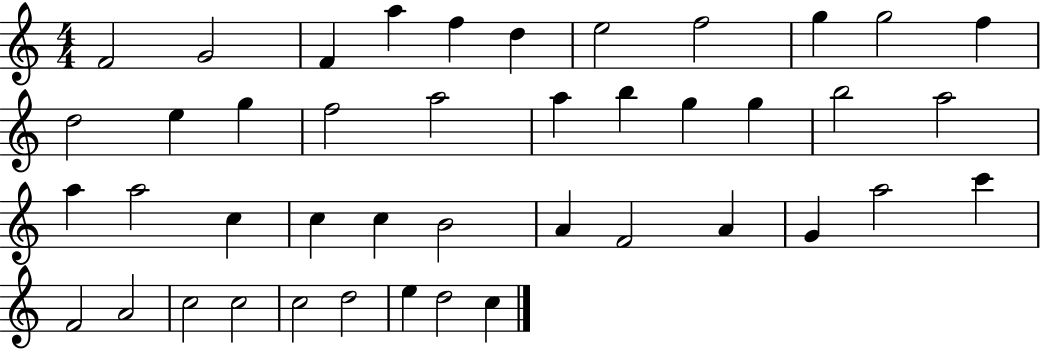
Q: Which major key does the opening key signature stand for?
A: C major